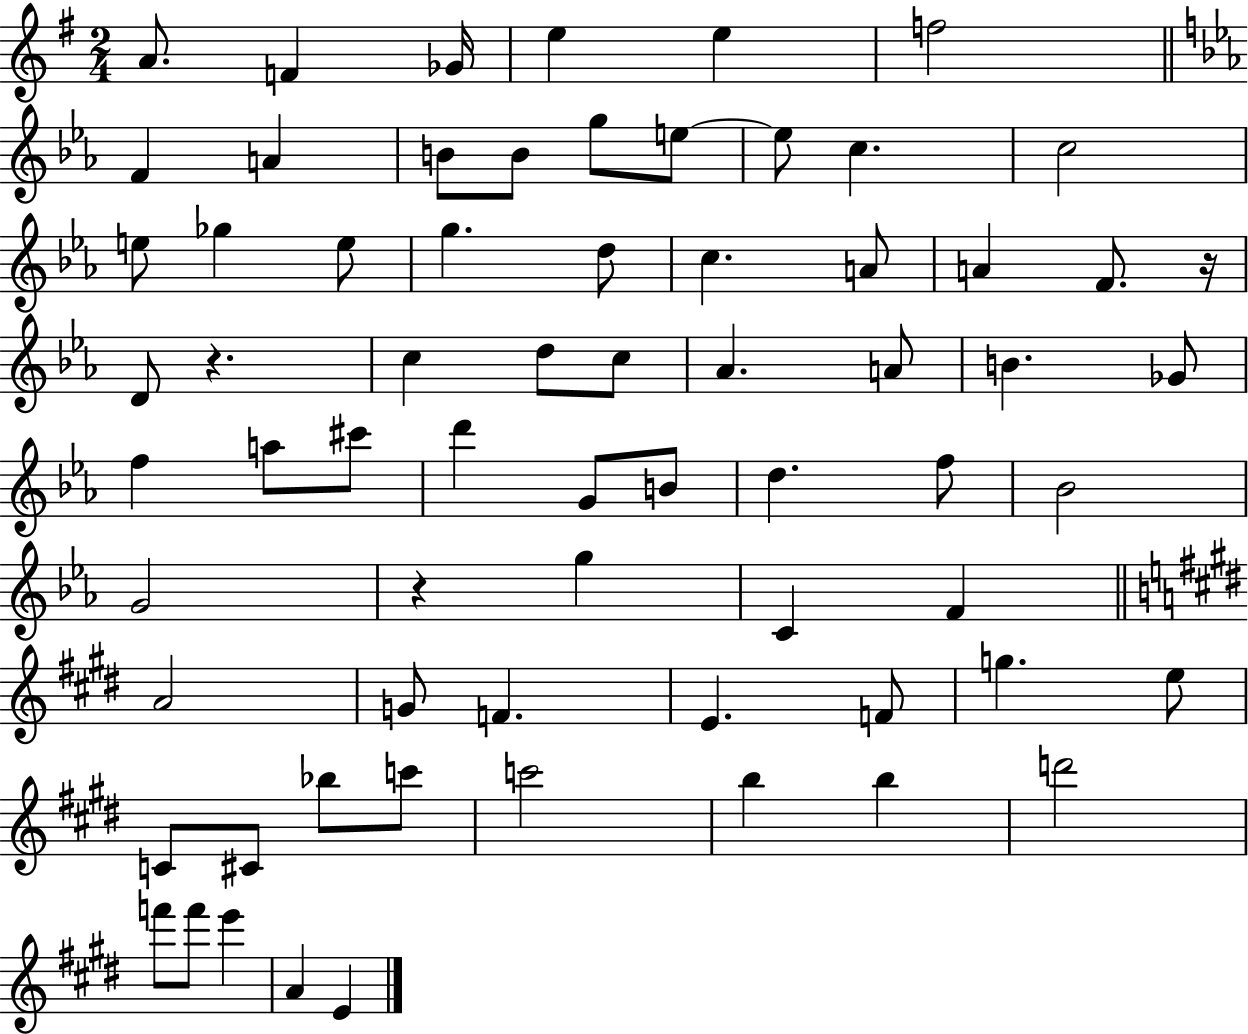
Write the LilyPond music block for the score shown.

{
  \clef treble
  \numericTimeSignature
  \time 2/4
  \key g \major
  a'8. f'4 ges'16 | e''4 e''4 | f''2 | \bar "||" \break \key c \minor f'4 a'4 | b'8 b'8 g''8 e''8~ | e''8 c''4. | c''2 | \break e''8 ges''4 e''8 | g''4. d''8 | c''4. a'8 | a'4 f'8. r16 | \break d'8 r4. | c''4 d''8 c''8 | aes'4. a'8 | b'4. ges'8 | \break f''4 a''8 cis'''8 | d'''4 g'8 b'8 | d''4. f''8 | bes'2 | \break g'2 | r4 g''4 | c'4 f'4 | \bar "||" \break \key e \major a'2 | g'8 f'4. | e'4. f'8 | g''4. e''8 | \break c'8 cis'8 bes''8 c'''8 | c'''2 | b''4 b''4 | d'''2 | \break f'''8 f'''8 e'''4 | a'4 e'4 | \bar "|."
}